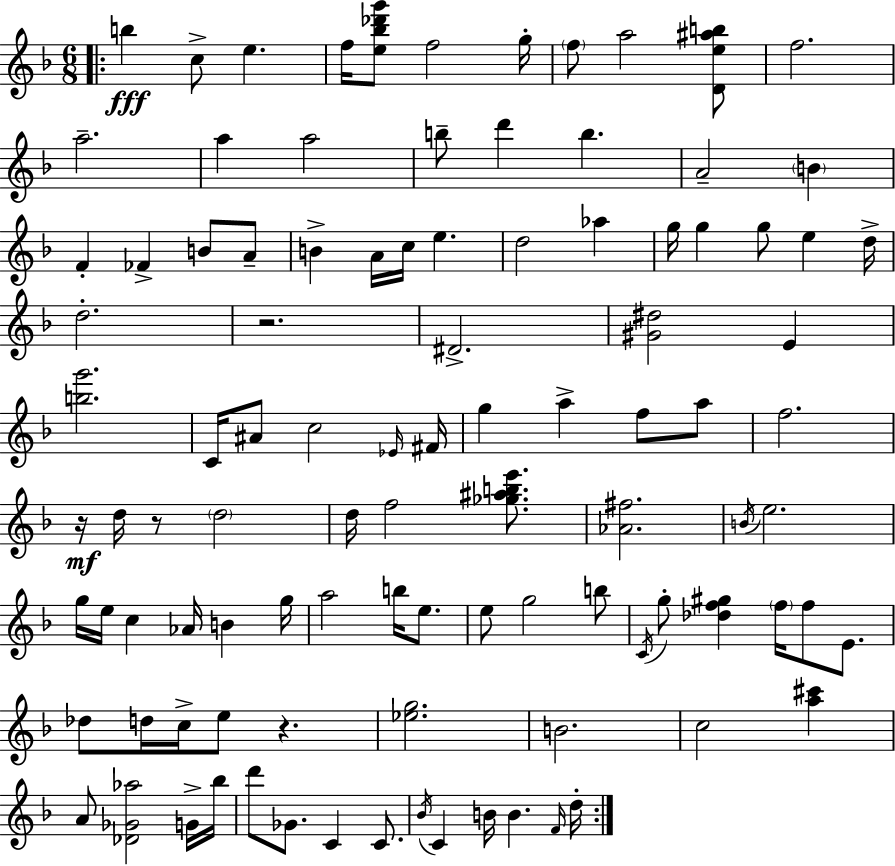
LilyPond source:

{
  \clef treble
  \numericTimeSignature
  \time 6/8
  \key f \major
  \repeat volta 2 { \bar ".|:" b''4\fff c''8-> e''4. | f''16 <e'' bes'' des''' g'''>8 f''2 g''16-. | \parenthesize f''8 a''2 <d' e'' ais'' b''>8 | f''2. | \break a''2.-- | a''4 a''2 | b''8-- d'''4 b''4. | a'2-- \parenthesize b'4 | \break f'4-. fes'4-> b'8 a'8-- | b'4-> a'16 c''16 e''4. | d''2 aes''4 | g''16 g''4 g''8 e''4 d''16-> | \break d''2.-. | r2. | dis'2.-> | <gis' dis''>2 e'4 | \break <b'' g'''>2. | c'16 ais'8 c''2 \grace { ees'16 } fis'16 | g''4 a''4-> f''8 a''8 | f''2. | \break r16\mf d''16 r8 \parenthesize d''2 | d''16 f''2 <ges'' ais'' b'' e'''>8. | <aes' fis''>2. | \acciaccatura { b'16 } e''2. | \break g''16 e''16 c''4 aes'16 b'4 g''16 | a''2 b''16 e''8. | e''8 g''2 b''8 | \acciaccatura { c'16 } g''8-. <des'' f'' gis''>4 \parenthesize f''16 f''8 e'8. | \break des''8 d''16 c''16-> e''8 r4. | <ees'' g''>2. | b'2. | c''2 <a'' cis'''>4 | \break a'8 <des' ges' aes''>2 g'16-> bes''16 | d'''8 ges'8. c'4 c'8. | \acciaccatura { bes'16 } c'4 b'16 b'4. \grace { f'16 } d''16-. | }
}